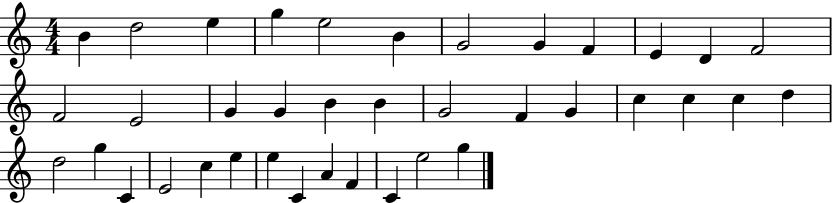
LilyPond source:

{
  \clef treble
  \numericTimeSignature
  \time 4/4
  \key c \major
  b'4 d''2 e''4 | g''4 e''2 b'4 | g'2 g'4 f'4 | e'4 d'4 f'2 | \break f'2 e'2 | g'4 g'4 b'4 b'4 | g'2 f'4 g'4 | c''4 c''4 c''4 d''4 | \break d''2 g''4 c'4 | e'2 c''4 e''4 | e''4 c'4 a'4 f'4 | c'4 e''2 g''4 | \break \bar "|."
}